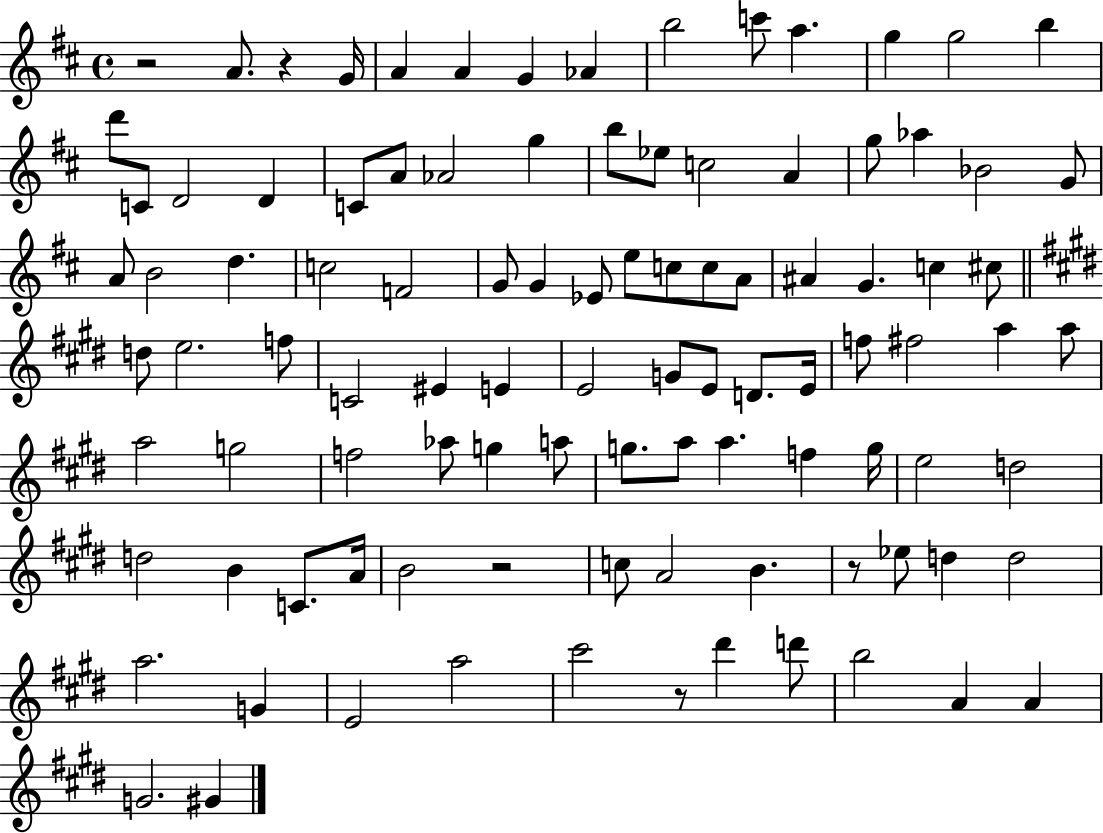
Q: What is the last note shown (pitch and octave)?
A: G#4